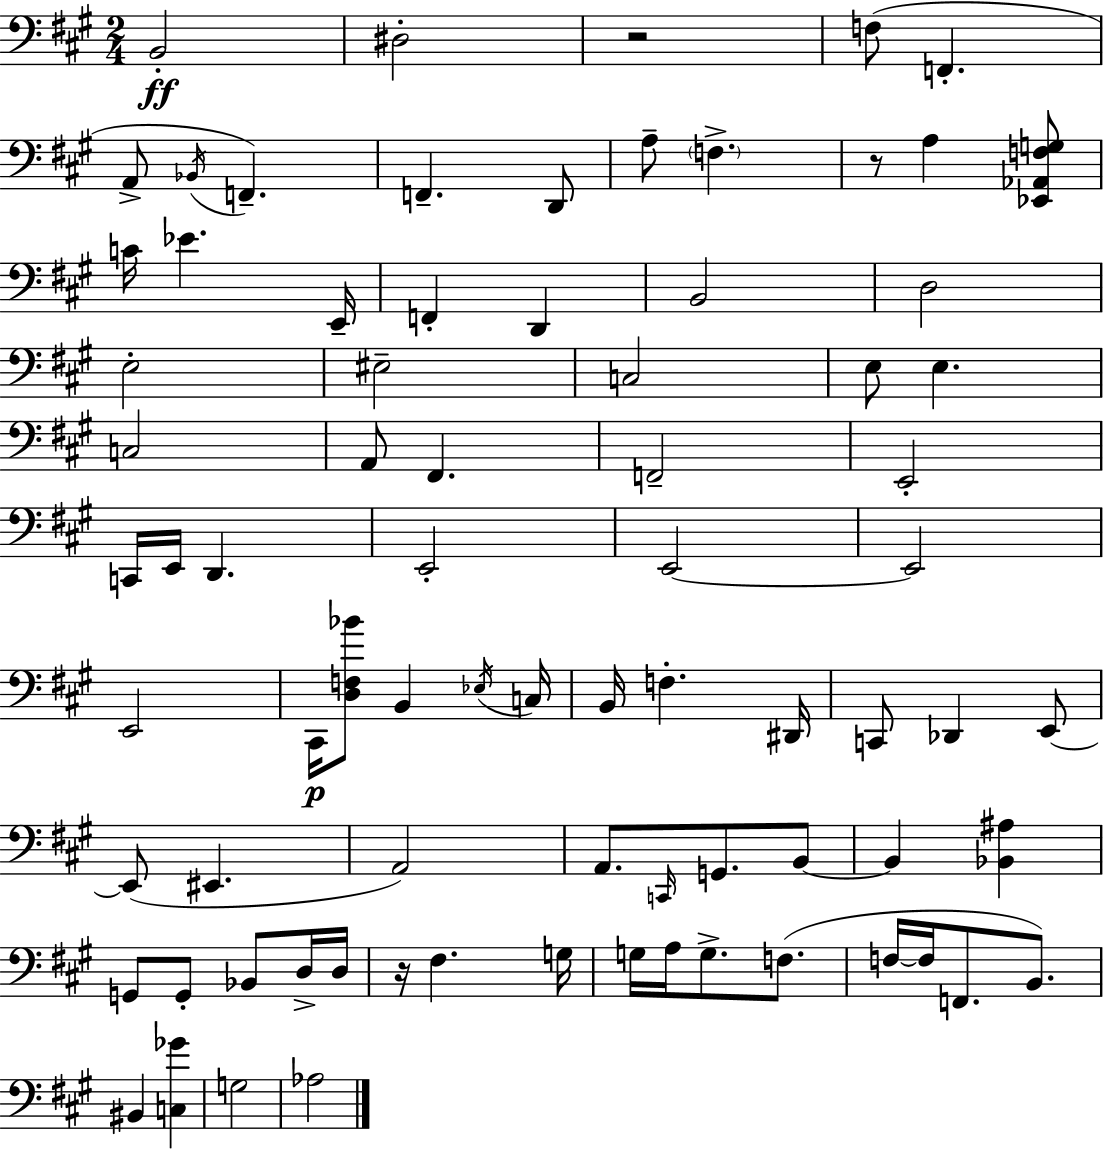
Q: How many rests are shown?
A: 3